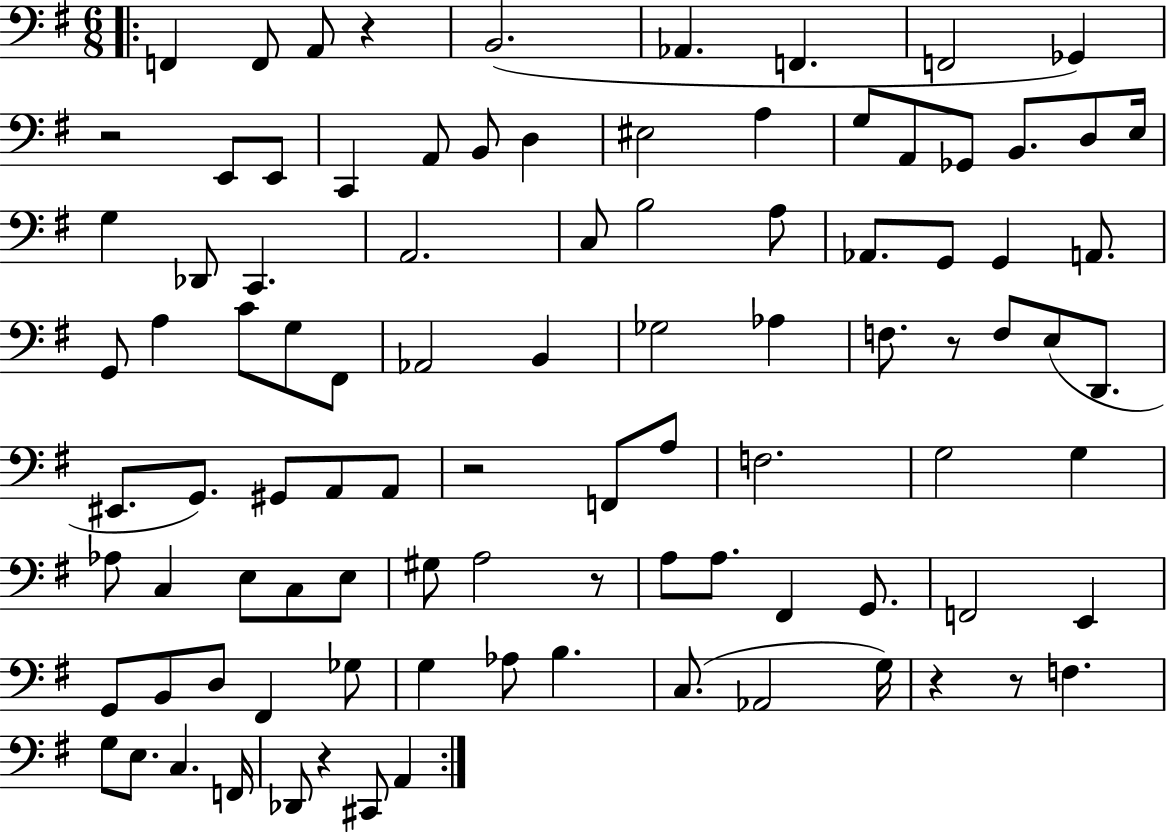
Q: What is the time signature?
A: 6/8